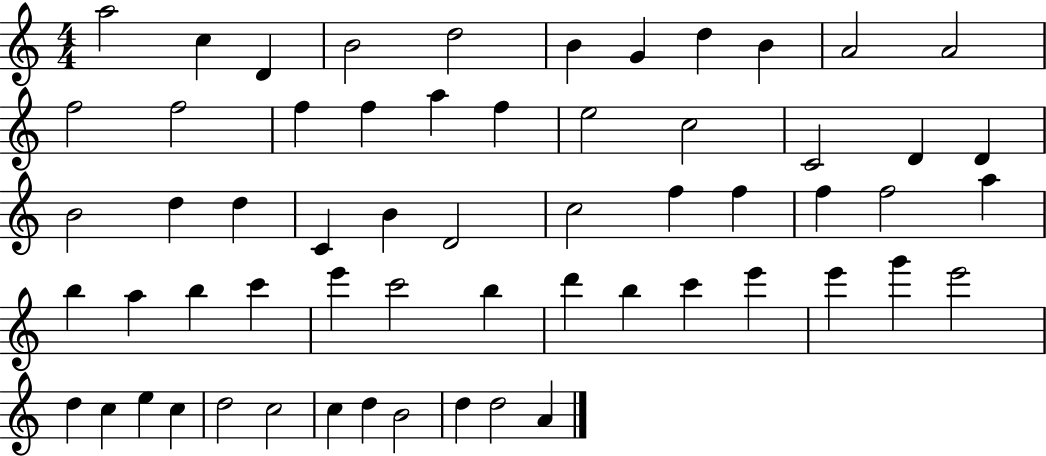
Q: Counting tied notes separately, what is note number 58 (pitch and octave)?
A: D5